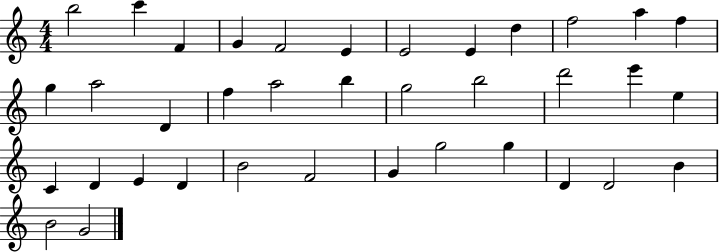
B5/h C6/q F4/q G4/q F4/h E4/q E4/h E4/q D5/q F5/h A5/q F5/q G5/q A5/h D4/q F5/q A5/h B5/q G5/h B5/h D6/h E6/q E5/q C4/q D4/q E4/q D4/q B4/h F4/h G4/q G5/h G5/q D4/q D4/h B4/q B4/h G4/h